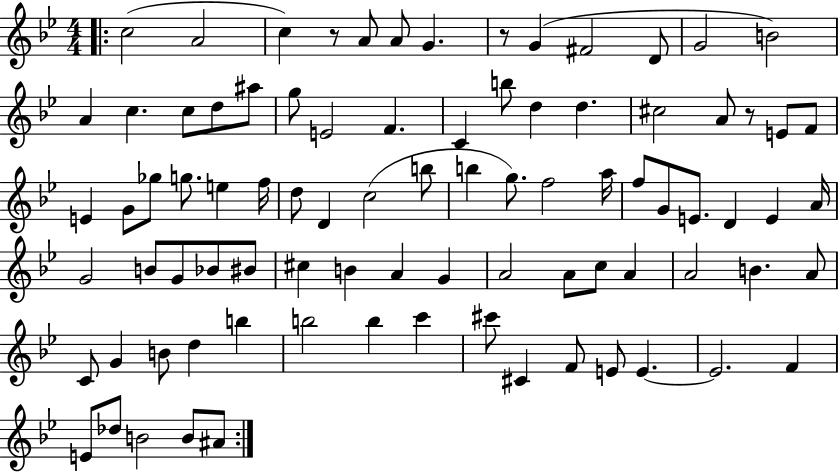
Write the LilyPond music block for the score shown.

{
  \clef treble
  \numericTimeSignature
  \time 4/4
  \key bes \major
  \repeat volta 2 { \bar ".|:" c''2( a'2 | c''4) r8 a'8 a'8 g'4. | r8 g'4( fis'2 d'8 | g'2 b'2) | \break a'4 c''4. c''8 d''8 ais''8 | g''8 e'2 f'4. | c'4 b''8 d''4 d''4. | cis''2 a'8 r8 e'8 f'8 | \break e'4 g'8 ges''8 g''8. e''4 f''16 | d''8 d'4 c''2( b''8 | b''4 g''8.) f''2 a''16 | f''8 g'8 e'8. d'4 e'4 a'16 | \break g'2 b'8 g'8 bes'8 bis'8 | cis''4 b'4 a'4 g'4 | a'2 a'8 c''8 a'4 | a'2 b'4. a'8 | \break c'8 g'4 b'8 d''4 b''4 | b''2 b''4 c'''4 | cis'''8 cis'4 f'8 e'8 e'4.~ | e'2. f'4 | \break e'8 des''8 b'2 b'8 ais'8 | }
}